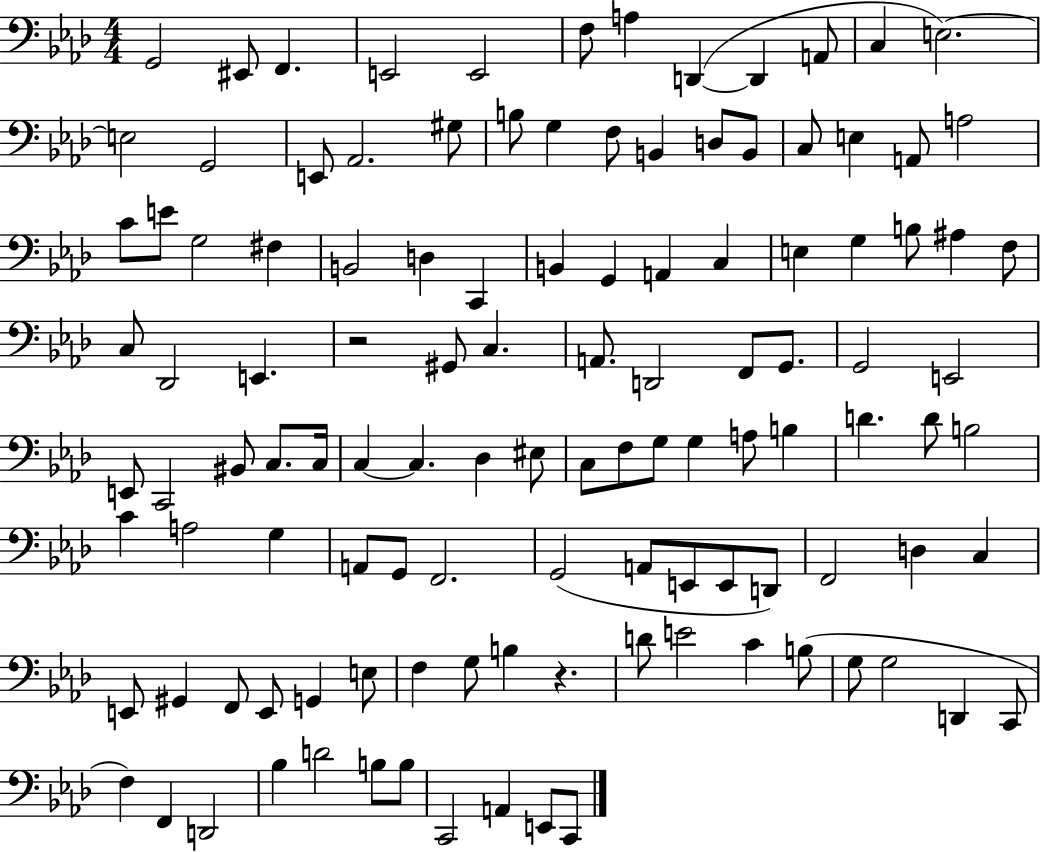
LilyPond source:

{
  \clef bass
  \numericTimeSignature
  \time 4/4
  \key aes \major
  g,2 eis,8 f,4. | e,2 e,2 | f8 a4 d,4~( d,4 a,8 | c4 e2.~) | \break e2 g,2 | e,8 aes,2. gis8 | b8 g4 f8 b,4 d8 b,8 | c8 e4 a,8 a2 | \break c'8 e'8 g2 fis4 | b,2 d4 c,4 | b,4 g,4 a,4 c4 | e4 g4 b8 ais4 f8 | \break c8 des,2 e,4. | r2 gis,8 c4. | a,8. d,2 f,8 g,8. | g,2 e,2 | \break e,8 c,2 bis,8 c8. c16 | c4~ c4. des4 eis8 | c8 f8 g8 g4 a8 b4 | d'4. d'8 b2 | \break c'4 a2 g4 | a,8 g,8 f,2. | g,2( a,8 e,8 e,8 d,8) | f,2 d4 c4 | \break e,8 gis,4 f,8 e,8 g,4 e8 | f4 g8 b4 r4. | d'8 e'2 c'4 b8( | g8 g2 d,4 c,8 | \break f4) f,4 d,2 | bes4 d'2 b8 b8 | c,2 a,4 e,8 c,8 | \bar "|."
}